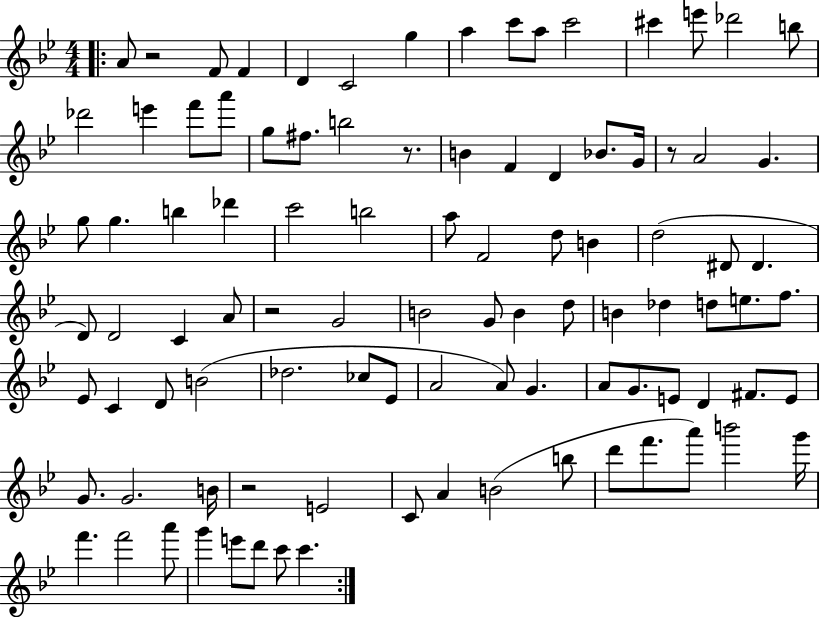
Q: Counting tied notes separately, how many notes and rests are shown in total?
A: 97